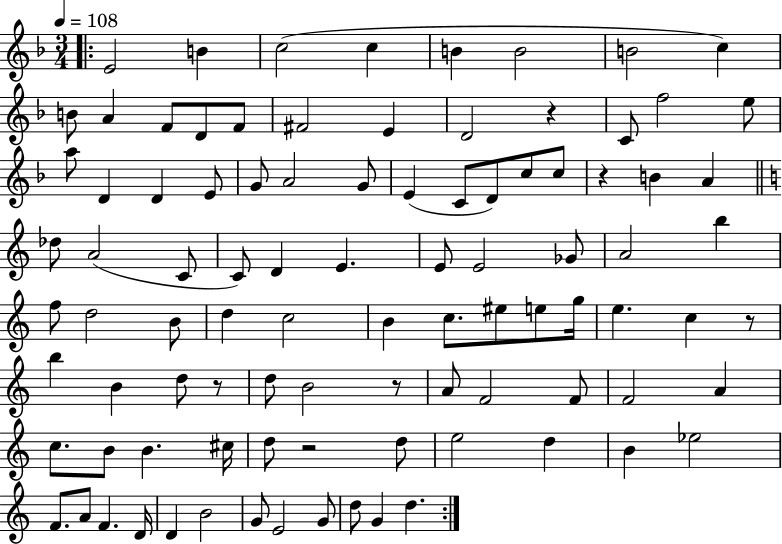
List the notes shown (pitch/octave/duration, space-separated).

E4/h B4/q C5/h C5/q B4/q B4/h B4/h C5/q B4/e A4/q F4/e D4/e F4/e F#4/h E4/q D4/h R/q C4/e F5/h E5/e A5/e D4/q D4/q E4/e G4/e A4/h G4/e E4/q C4/e D4/e C5/e C5/e R/q B4/q A4/q Db5/e A4/h C4/e C4/e D4/q E4/q. E4/e E4/h Gb4/e A4/h B5/q F5/e D5/h B4/e D5/q C5/h B4/q C5/e. E#5/e E5/e G5/s E5/q. C5/q R/e B5/q B4/q D5/e R/e D5/e B4/h R/e A4/e F4/h F4/e F4/h A4/q C5/e. B4/e B4/q. C#5/s D5/e R/h D5/e E5/h D5/q B4/q Eb5/h F4/e. A4/e F4/q. D4/s D4/q B4/h G4/e E4/h G4/e D5/e G4/q D5/q.